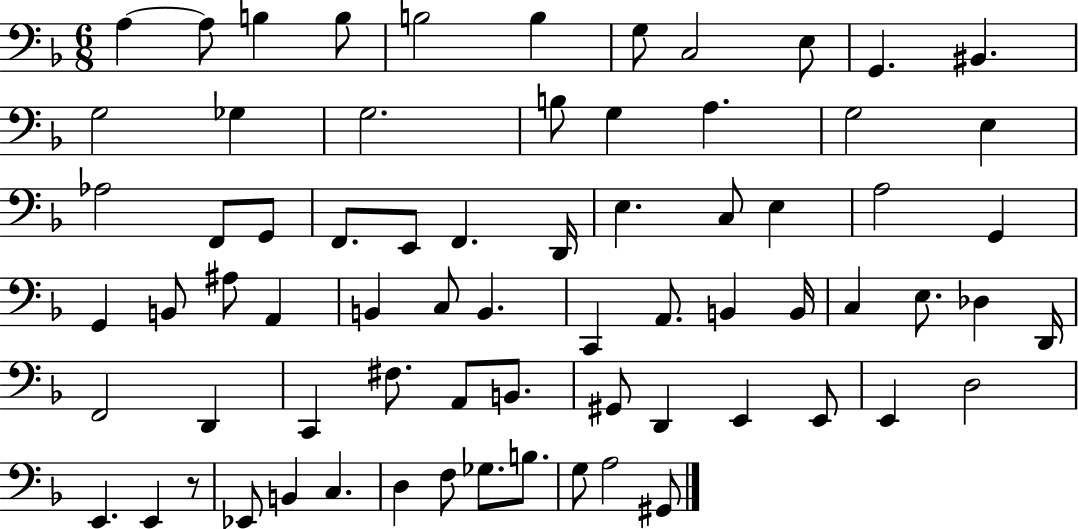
A3/q A3/e B3/q B3/e B3/h B3/q G3/e C3/h E3/e G2/q. B#2/q. G3/h Gb3/q G3/h. B3/e G3/q A3/q. G3/h E3/q Ab3/h F2/e G2/e F2/e. E2/e F2/q. D2/s E3/q. C3/e E3/q A3/h G2/q G2/q B2/e A#3/e A2/q B2/q C3/e B2/q. C2/q A2/e. B2/q B2/s C3/q E3/e. Db3/q D2/s F2/h D2/q C2/q F#3/e. A2/e B2/e. G#2/e D2/q E2/q E2/e E2/q D3/h E2/q. E2/q R/e Eb2/e B2/q C3/q. D3/q F3/e Gb3/e. B3/e. G3/e A3/h G#2/e